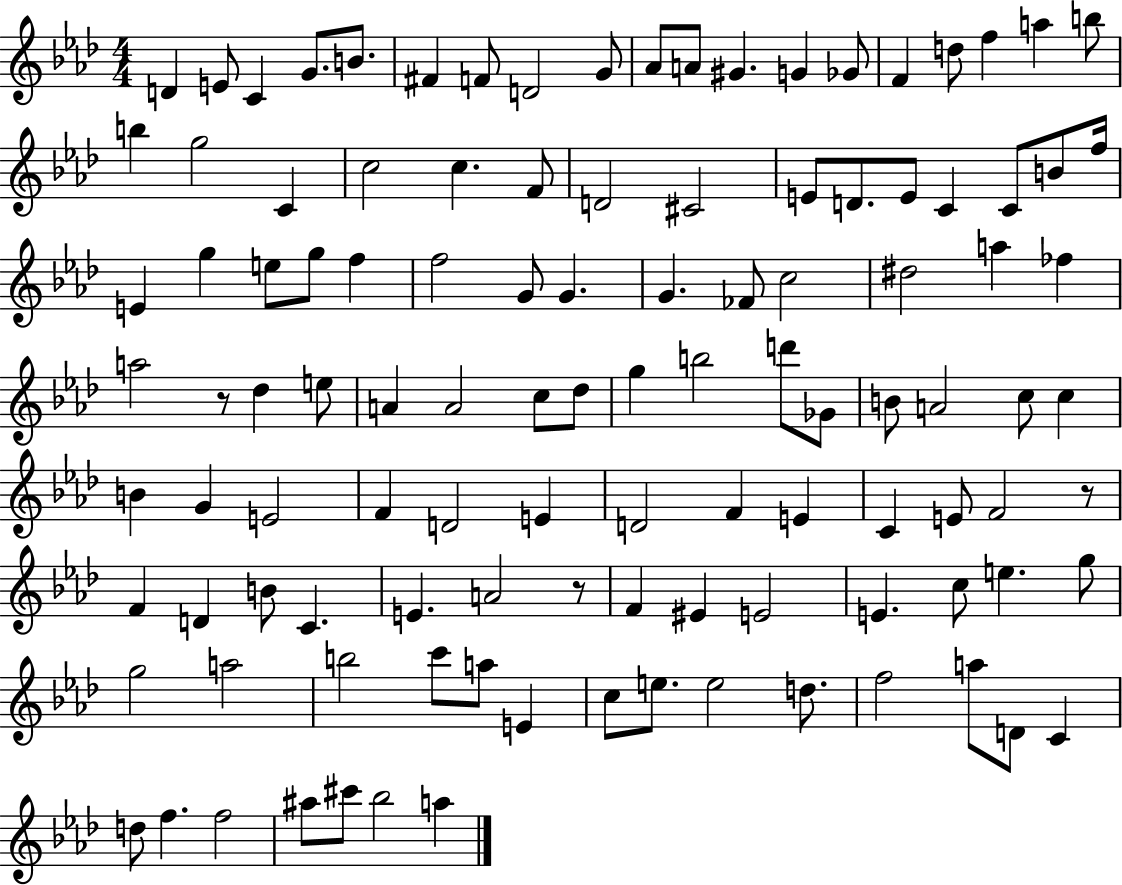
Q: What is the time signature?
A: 4/4